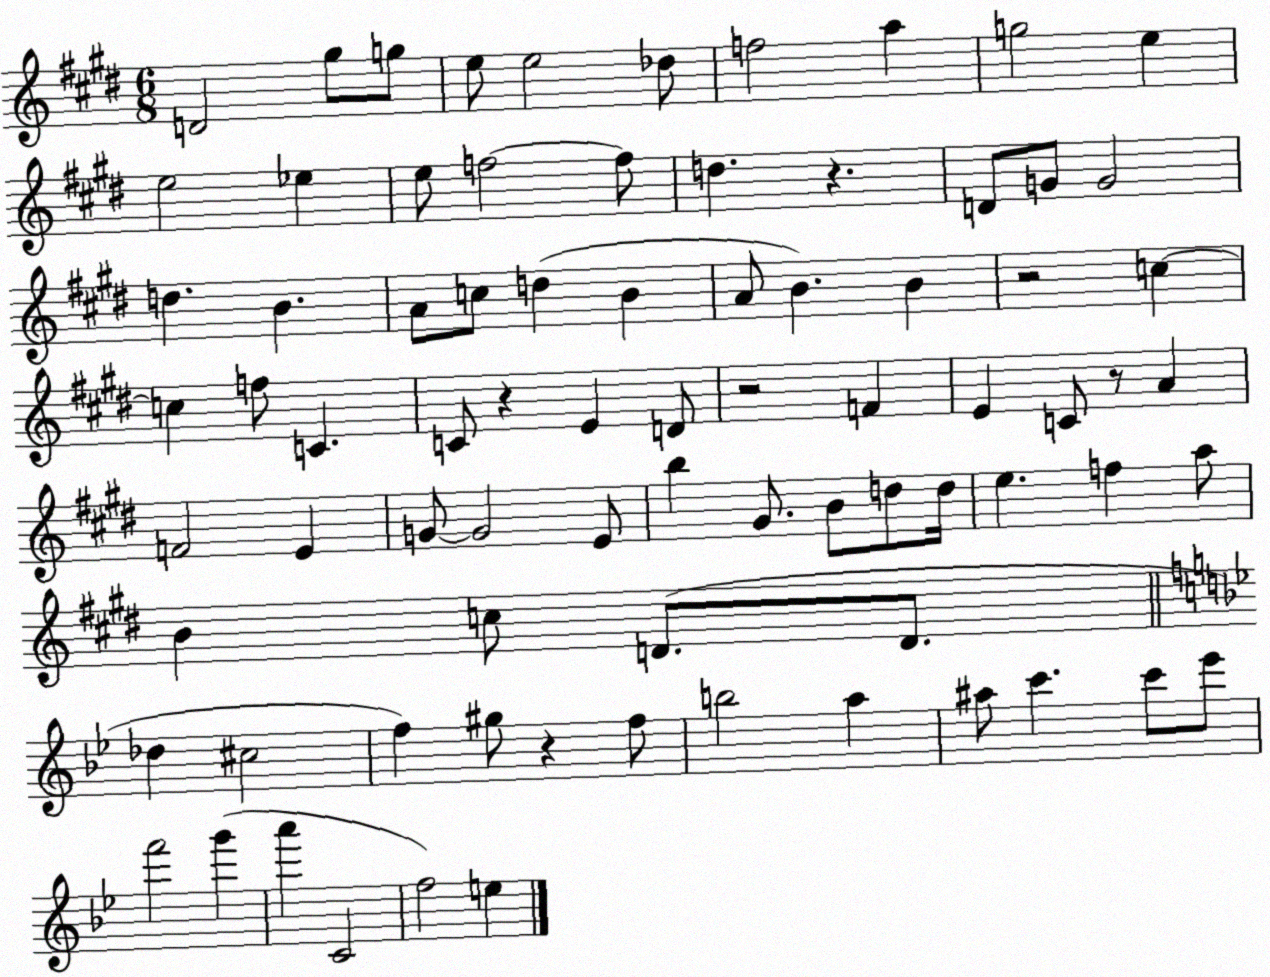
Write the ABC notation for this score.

X:1
T:
M:6/8
L:1/8
K:E
=D4 g =g | e e4 _d | =f4 a2 | =g4 e2 |
e4 _e2 | e =f4- =f | =d3 z3 | =D =G =G4 |
=d3 B3 | A =c (=d2 B2 | A B3) B2 | z4 =c2- |
=c2 =f =C3 | =C z2 E2 =D | z4 =F2 | E2 =C z A2 |
=F4 E2 | =G- =G4 E | b2 G3/2 B =d =d/2 | e3 =f2 a |
B2 =c (=D3/2 =D3/2 ||
K:Bb
_d2 ^c4 | f2) ^g z2 f | =b4 a2 | ^a c'3 c' e' |
f'4 (g'2 | a'2 C4 | f4) =e2 |]